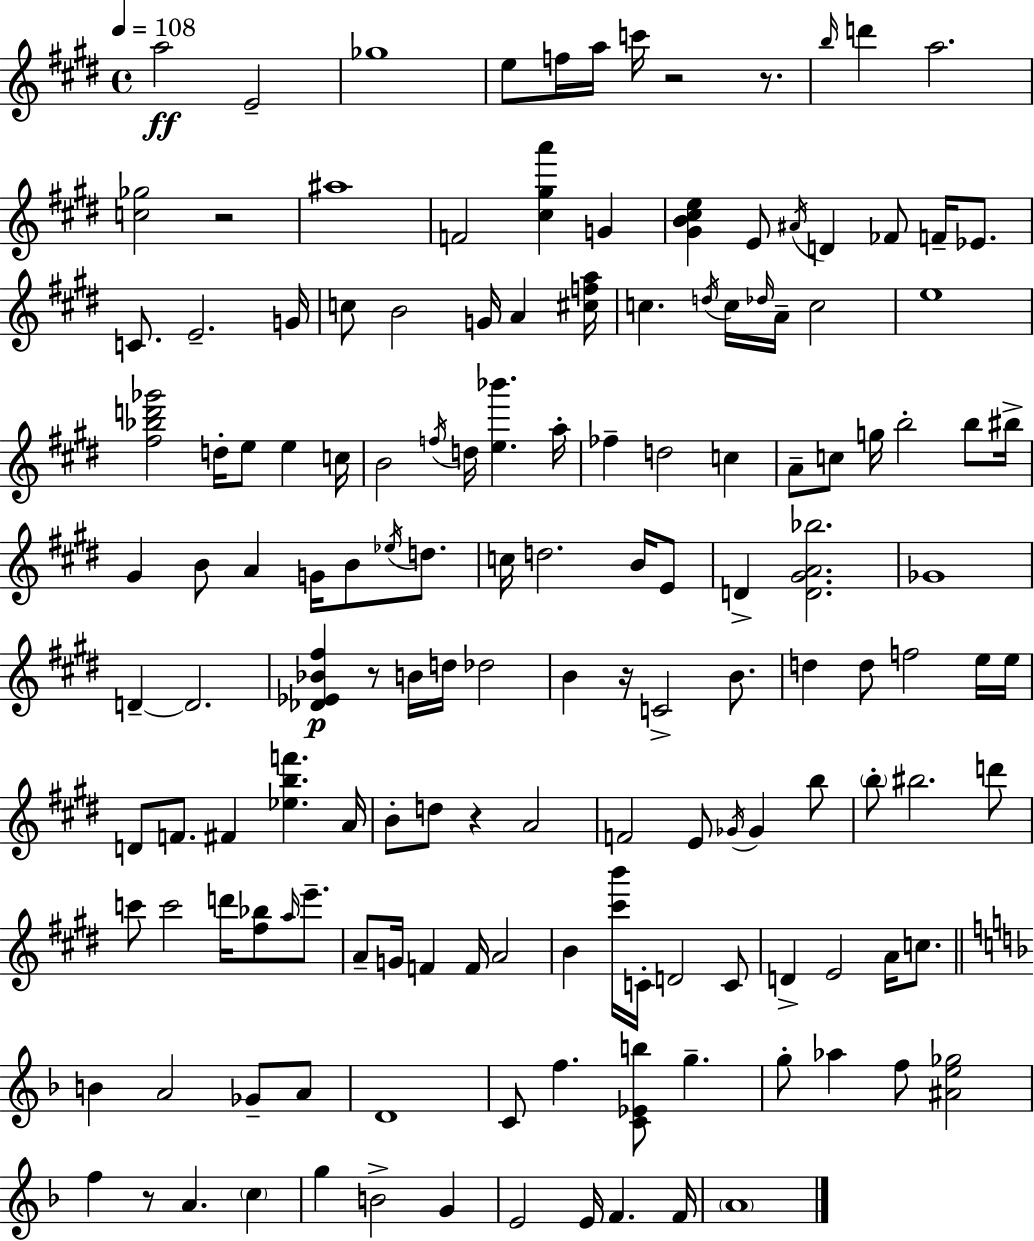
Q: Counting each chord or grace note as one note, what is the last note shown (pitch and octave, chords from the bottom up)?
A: A4